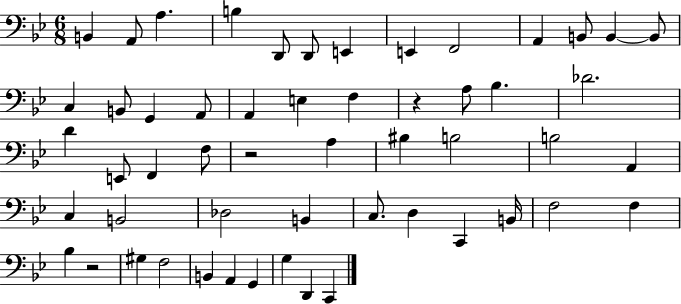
X:1
T:
M:6/8
L:1/8
K:Bb clef=bass
=B,,2 A,, A,3 | =B,2 D,, D,, =E,,2 | =E,,2 F,,4 | A,,2 =B,, =B,,2- =B,, |
C,2 =B,, G,,2 A,, | A,,2 =E,2 F,2 | z2 A, B,3 | _D6 |
D2 =E,, F,,2 F, | z4 A,2 | ^B,2 =B,4 | =B,4 A,,2 |
C,2 =B,,4 | _D,4 =B,,2 | C,3/2 D,2 C,,2 =B,,/2 | F,4 F,2 |
B,2 z4 | ^G,2 F,4 | =B,,2 A,,2 G,,2 | G,2 D,,2 C,,2 |]